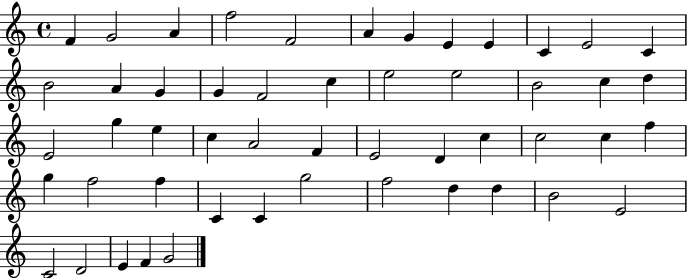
F4/q G4/h A4/q F5/h F4/h A4/q G4/q E4/q E4/q C4/q E4/h C4/q B4/h A4/q G4/q G4/q F4/h C5/q E5/h E5/h B4/h C5/q D5/q E4/h G5/q E5/q C5/q A4/h F4/q E4/h D4/q C5/q C5/h C5/q F5/q G5/q F5/h F5/q C4/q C4/q G5/h F5/h D5/q D5/q B4/h E4/h C4/h D4/h E4/q F4/q G4/h